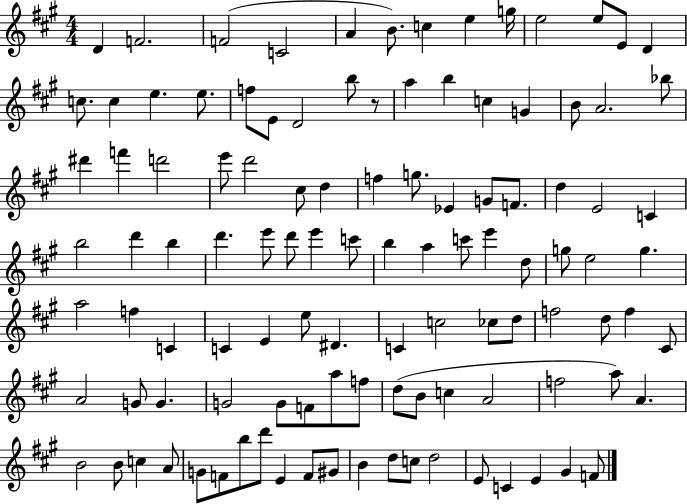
D4/q F4/h. F4/h C4/h A4/q B4/e. C5/q E5/q G5/s E5/h E5/e E4/e D4/q C5/e. C5/q E5/q. E5/e. F5/e E4/e D4/h B5/e R/e A5/q B5/q C5/q G4/q B4/e A4/h. Bb5/e D#6/q F6/q D6/h E6/e D6/h C#5/e D5/q F5/q G5/e. Eb4/q G4/e F4/e. D5/q E4/h C4/q B5/h D6/q B5/q D6/q. E6/e D6/e E6/q C6/e B5/q A5/q C6/e E6/q D5/e G5/e E5/h G5/q. A5/h F5/q C4/q C4/q E4/q E5/e D#4/q. C4/q C5/h Cb5/e D5/e F5/h D5/e F5/q C#4/e A4/h G4/e G4/q. G4/h G4/e F4/e A5/e F5/e D5/e B4/e C5/q A4/h F5/h A5/e A4/q. B4/h B4/e C5/q A4/e G4/e F4/e B5/e D6/e E4/q F4/e G#4/e B4/q D5/e C5/e D5/h E4/e C4/q E4/q G#4/q F4/e